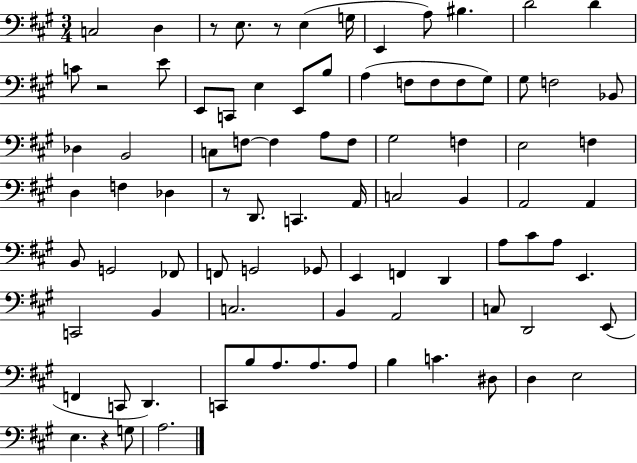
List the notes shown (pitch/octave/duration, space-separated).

C3/h D3/q R/e E3/e. R/e E3/q G3/s E2/q A3/e B#3/q. D4/h D4/q C4/e R/h E4/e E2/e C2/e E3/q E2/e B3/e A3/q F3/e F3/e F3/e G#3/e G#3/e F3/h Bb2/e Db3/q B2/h C3/e F3/e F3/q A3/e F3/e G#3/h F3/q E3/h F3/q D3/q F3/q Db3/q R/e D2/e. C2/q. A2/s C3/h B2/q A2/h A2/q B2/e G2/h Fb2/e F2/e G2/h Gb2/e E2/q F2/q D2/q A3/e C#4/e A3/e E2/q. C2/h B2/q C3/h. B2/q A2/h C3/e D2/h E2/e F2/q C2/e D2/q. C2/e B3/e A3/e. A3/e. A3/e B3/q C4/q. D#3/e D3/q E3/h E3/q. R/q G3/e A3/h.